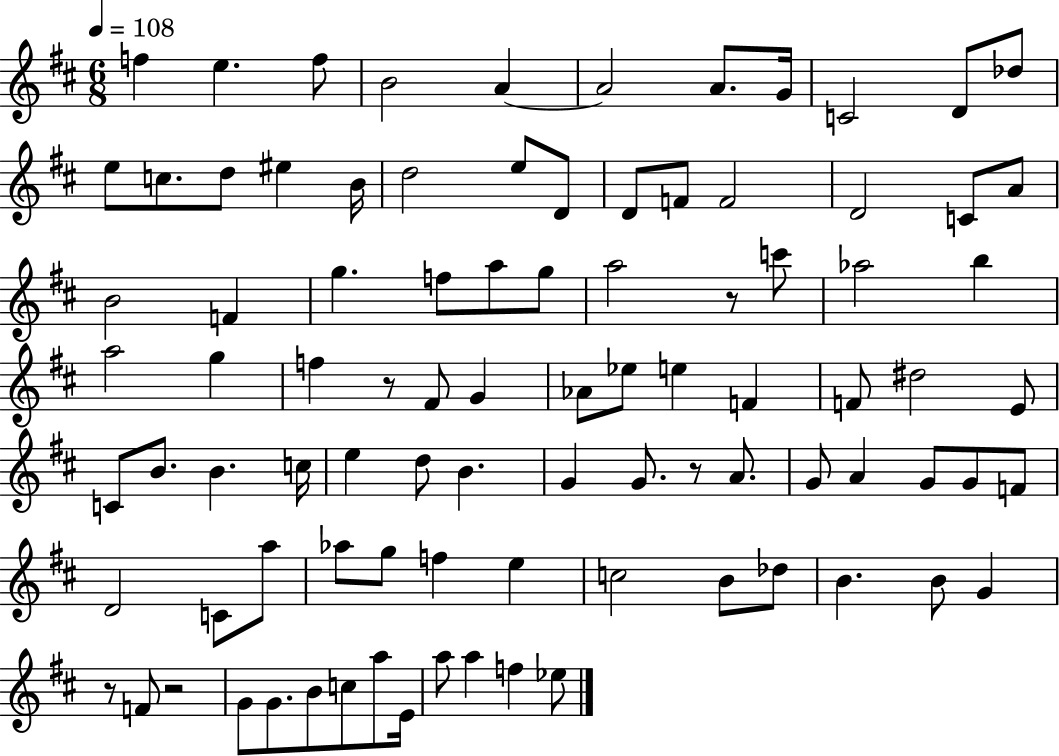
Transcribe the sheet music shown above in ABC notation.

X:1
T:
M:6/8
L:1/8
Q:1/4=108
K:D
=f2 e3 =f | B4 A2- | A4 A3/2 G/2 | =C4 D _d |
e =c3/2 d ^e2 B/2 | d4 e D | D =F =F4 | D4 =C A |
B4 =F2 | g3 =f a g | a4 z =c' | _a4 b2 |
a4 g2 | =f2 z ^F G2 | _A _e =e2 =F2 | =F ^d4 E |
=C B3/2 B3 =c/2 | e2 d B3 | G2 G3/2 z A3/2 | G A2 G G =F |
D4 =C a | _a g =f2 e2 | =c4 B _d | B3 B G2 |
z =F z4 | G G3/2 B =c a E/2 | a a2 =f2 _e |]